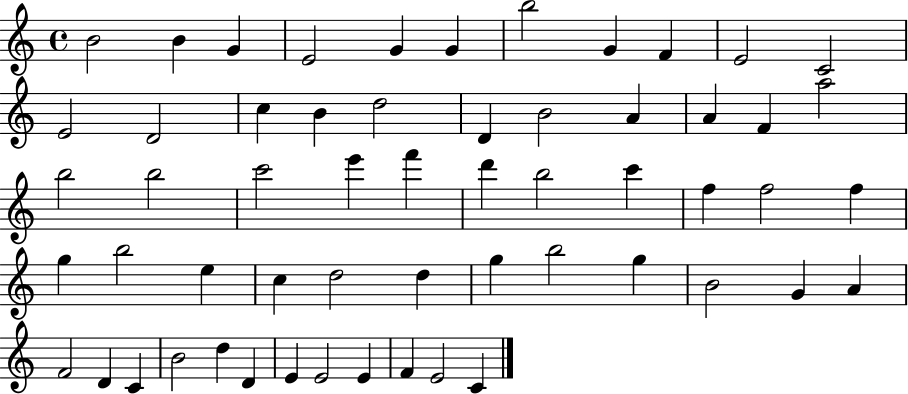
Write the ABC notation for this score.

X:1
T:
M:C
L:1/8
K:C
B4 B2 G2 | E4 G2 G2 | b4 G2 F2 | E4 C4 |
E4 D4 | c2 B2 d4 | D2 B4 A2 | A2 F2 a4 |
b4 b4 | c'4 e'2 f'2 | d'2 b4 c'2 | f2 f4 f2 |
g2 b4 e2 | c2 d4 d2 | g2 b4 g2 | B4 G2 A2 |
F4 D2 C2 | B4 d2 D2 | E2 E4 E2 | F2 E4 C2 |]